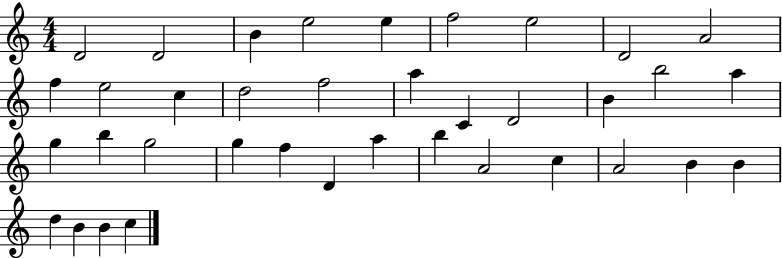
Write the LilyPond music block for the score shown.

{
  \clef treble
  \numericTimeSignature
  \time 4/4
  \key c \major
  d'2 d'2 | b'4 e''2 e''4 | f''2 e''2 | d'2 a'2 | \break f''4 e''2 c''4 | d''2 f''2 | a''4 c'4 d'2 | b'4 b''2 a''4 | \break g''4 b''4 g''2 | g''4 f''4 d'4 a''4 | b''4 a'2 c''4 | a'2 b'4 b'4 | \break d''4 b'4 b'4 c''4 | \bar "|."
}